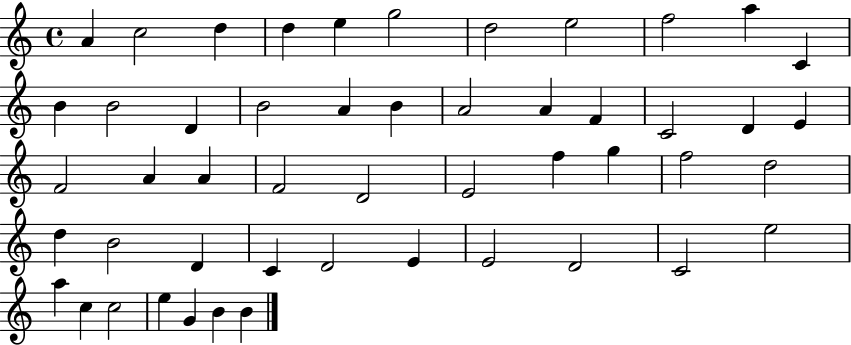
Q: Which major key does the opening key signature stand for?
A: C major